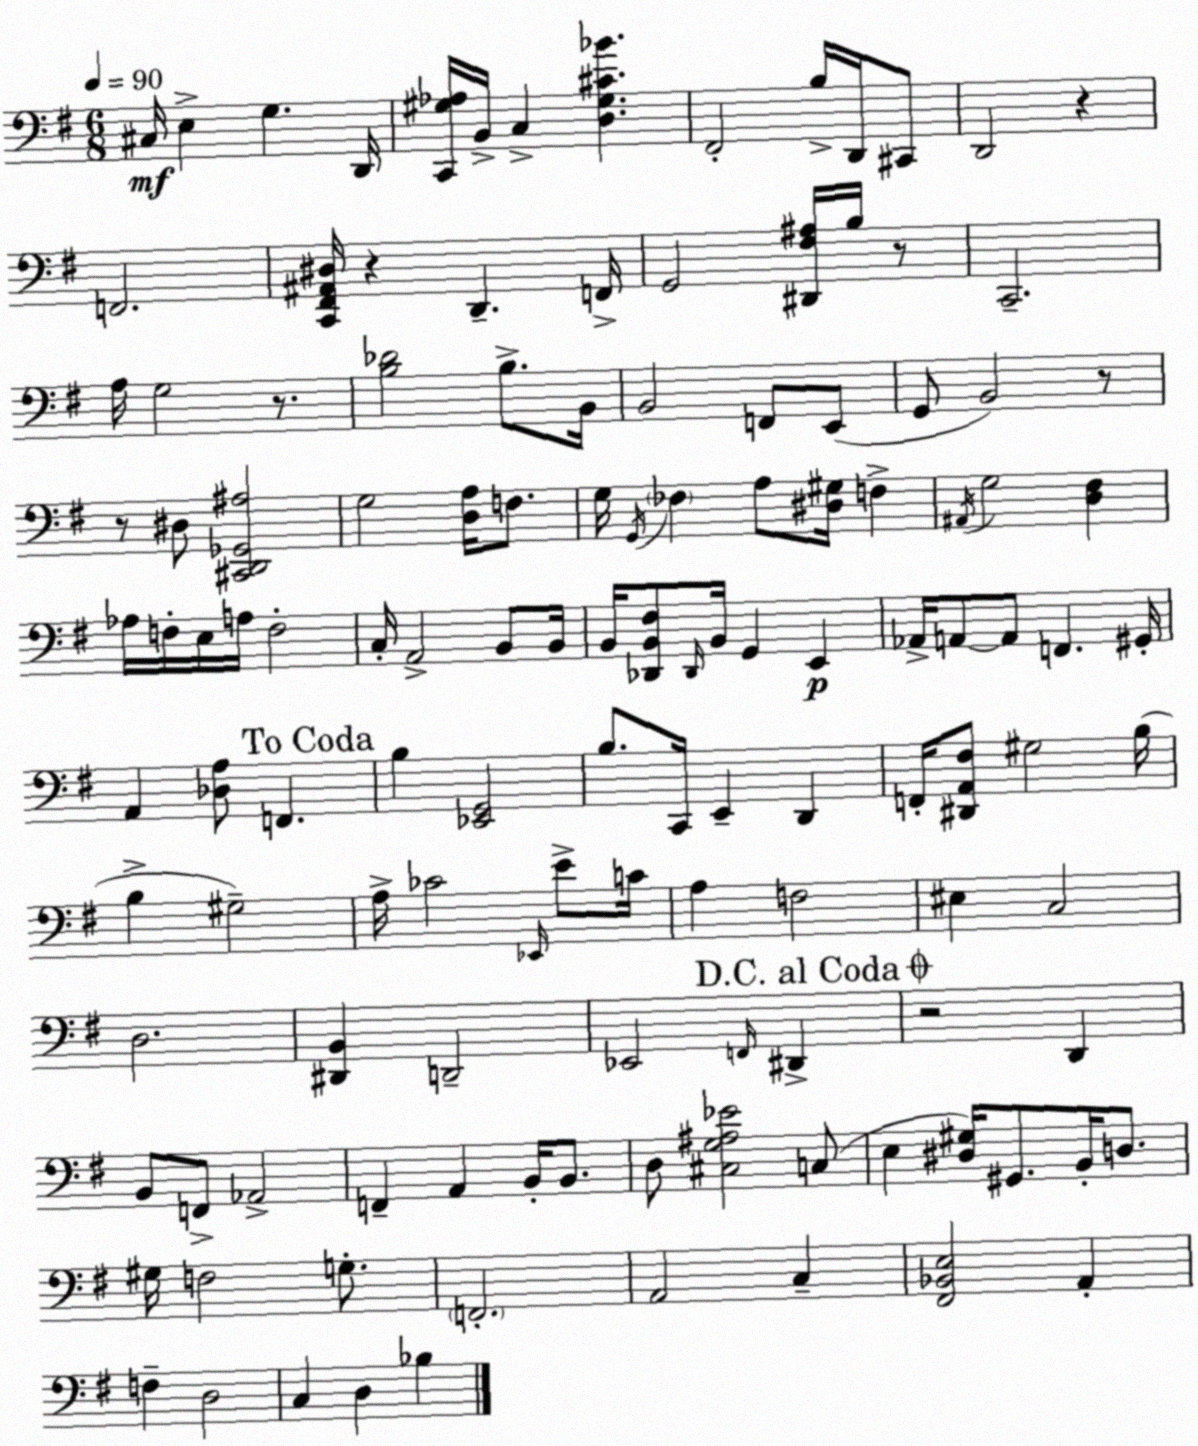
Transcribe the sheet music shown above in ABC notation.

X:1
T:
M:6/8
L:1/8
Q:1/4=90
K:Em clef=bass
!mf!^C,/2 !accent!E,2 G,3 D,,/2 | [C,,^G,_A,]/2 !accent!B,,/2 !accent!C,2 [D,^G,^C_B]3 | .F,,4 !accent!B,/2 D,,/2 ^C,, | D,,4 z2 |
=F,,6 | [C,,F,,^A,,^D,]/2 z2 !tenuto!=D,,3 !accent!=F,,/2 | G,,4 [^D,,F,^A,]/2 B,/2 z | !tenuto!C,,6 |
A,/2 G,4 z3/2 | [B,_D]4 !accent!B,3/2 B,,/2 | B,,4 =F,, (E,, | G,, B,,4) z |
z ^D, [^C,,=D,,_G,,^A,]4 | G,4 [D,A,]/2 =F,3/2 | G,/2 {/G,,/2} _F,2 A, [^D,^G,]/2 !accent!=F,2 | {/^A,,/2} G,4 [D,F,]2 |
_A,/2 .=F,/2 E,/2 =A,/2 .=F,4 | .C,/2 !accent!A,,4 B,, B,,/2 | B,,/2 [_D,,B,,F,] {_D,,/2} B,,/2 G,,2 !p!E,,2 | !accent!_A,,/2 =A,,- =A,, =F,,3 .^G,,/2 |
A,,2 [_D,A,] =F,,3 "^To Coda"| B,2 [_E,,G,,]4 | B,3/2 C,,/2 !tenuto!E,,2 D,,2 | .=F,,/2 [^D,,A,,^F,] ^G,4 (B,/2 |
!accent!B,2 !tenuto!^G,4) | !accent!A,/2 _C4 {_E,,/2} !accent!=E =C/2 | A,2 =F,4 | ^E,2 C,4 |
D,6 | [^D,,B,,]2 !tenuto!=D,,4 | _E,,4 {=F,,/2} !accent!^D,,2 "^D.C. al Coda"| !coda!z4 D,,2 |
B,, !accent!=F,, !accent!_A,,4 | !tenuto!=F,,2 A,,2 .B,,/2 B,,3/2 | D, [^C,G,^A,_E]4 (=C, | E,2 [^D,^G,]/2) ^G,,3/2 .B,,/2 =D,3/2 |
^G,/2 =F,4 .=G,3/2 | .=F,,6 | A,,4 !tenuto!C,2 | [F,,_B,,E,]4 .A,,2 |
!tenuto!=F,2 D,4 | C,2 D,2 _B,2 |]